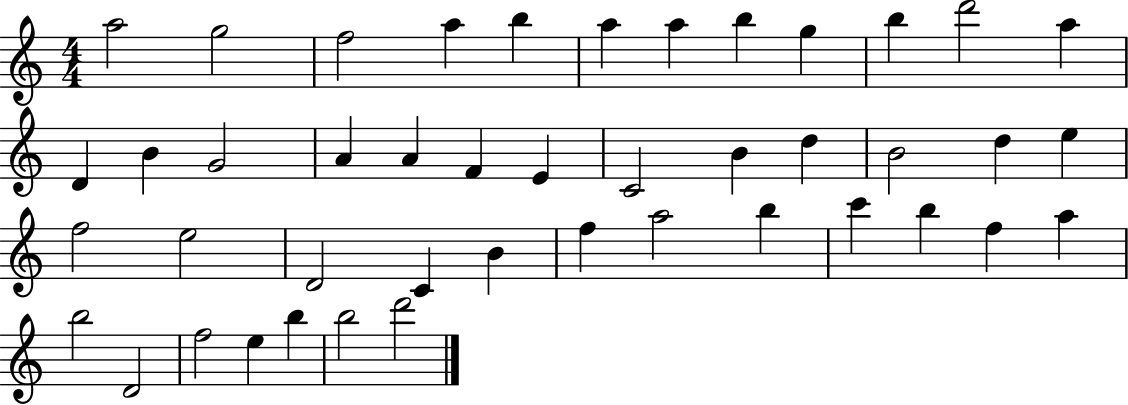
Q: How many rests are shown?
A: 0